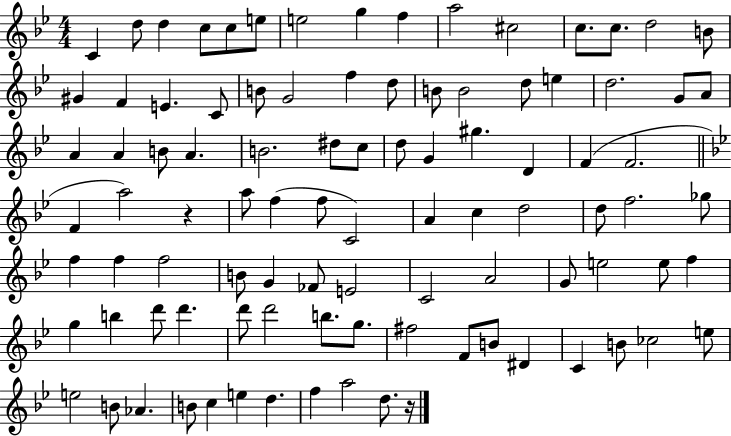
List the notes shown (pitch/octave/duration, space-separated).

C4/q D5/e D5/q C5/e C5/e E5/e E5/h G5/q F5/q A5/h C#5/h C5/e. C5/e. D5/h B4/e G#4/q F4/q E4/q. C4/e B4/e G4/h F5/q D5/e B4/e B4/h D5/e E5/q D5/h. G4/e A4/e A4/q A4/q B4/e A4/q. B4/h. D#5/e C5/e D5/e G4/q G#5/q. D4/q F4/q F4/h. F4/q A5/h R/q A5/e F5/q F5/e C4/h A4/q C5/q D5/h D5/e F5/h. Gb5/e F5/q F5/q F5/h B4/e G4/q Fb4/e E4/h C4/h A4/h G4/e E5/h E5/e F5/q G5/q B5/q D6/e D6/q. D6/e D6/h B5/e. G5/e. F#5/h F4/e B4/e D#4/q C4/q B4/e Cb5/h E5/e E5/h B4/e Ab4/q. B4/e C5/q E5/q D5/q. F5/q A5/h D5/e. R/s